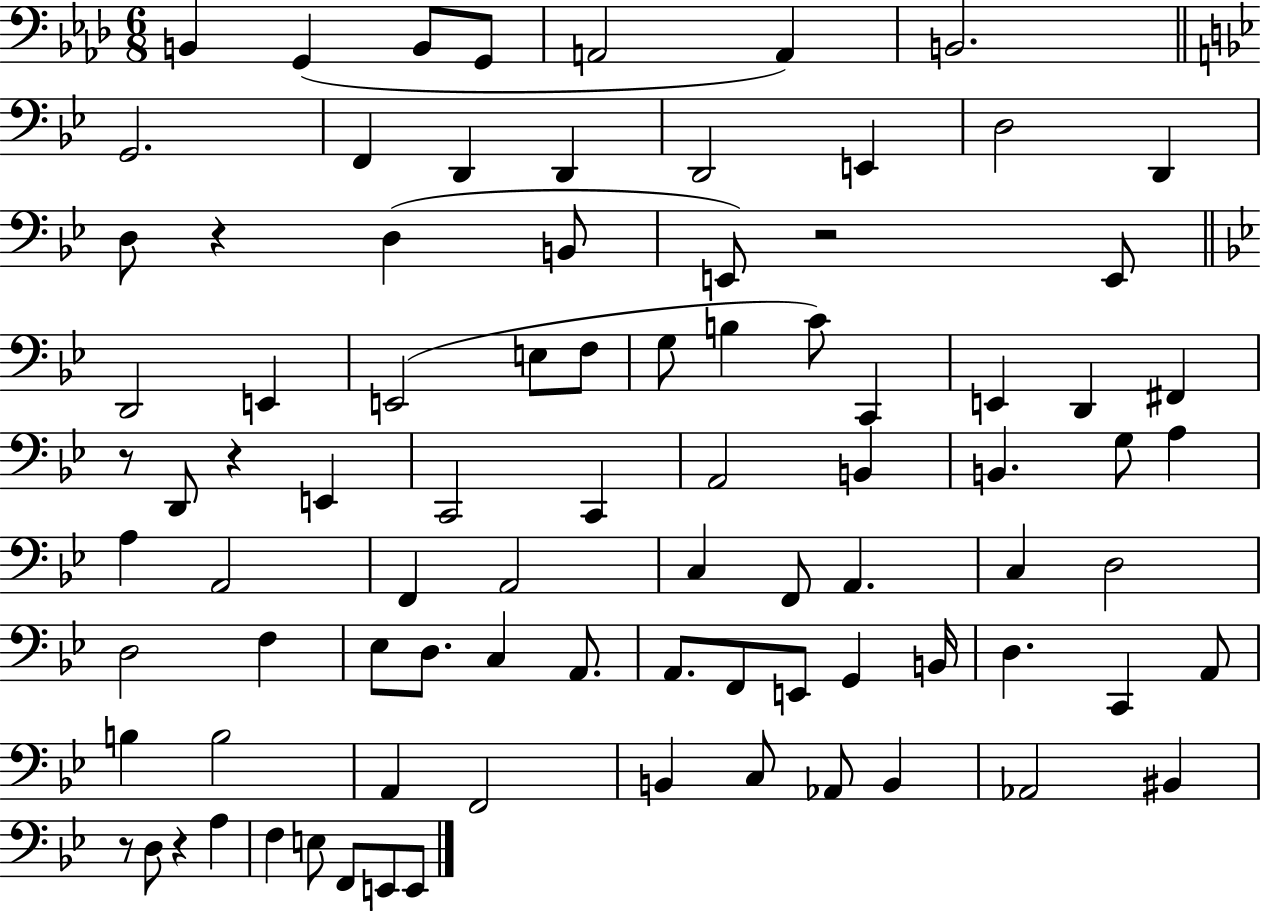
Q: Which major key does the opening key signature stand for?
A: Ab major